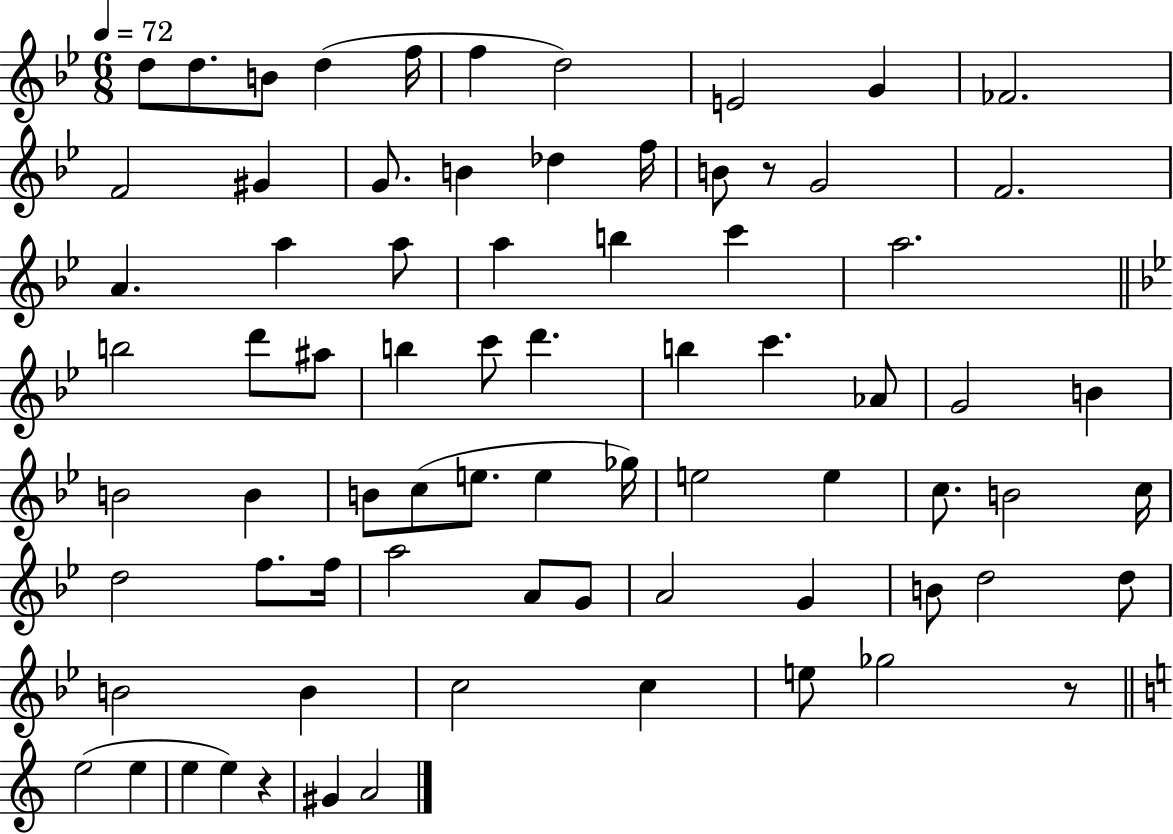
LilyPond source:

{
  \clef treble
  \numericTimeSignature
  \time 6/8
  \key bes \major
  \tempo 4 = 72
  d''8 d''8. b'8 d''4( f''16 | f''4 d''2) | e'2 g'4 | fes'2. | \break f'2 gis'4 | g'8. b'4 des''4 f''16 | b'8 r8 g'2 | f'2. | \break a'4. a''4 a''8 | a''4 b''4 c'''4 | a''2. | \bar "||" \break \key bes \major b''2 d'''8 ais''8 | b''4 c'''8 d'''4. | b''4 c'''4. aes'8 | g'2 b'4 | \break b'2 b'4 | b'8 c''8( e''8. e''4 ges''16) | e''2 e''4 | c''8. b'2 c''16 | \break d''2 f''8. f''16 | a''2 a'8 g'8 | a'2 g'4 | b'8 d''2 d''8 | \break b'2 b'4 | c''2 c''4 | e''8 ges''2 r8 | \bar "||" \break \key c \major e''2( e''4 | e''4 e''4) r4 | gis'4 a'2 | \bar "|."
}